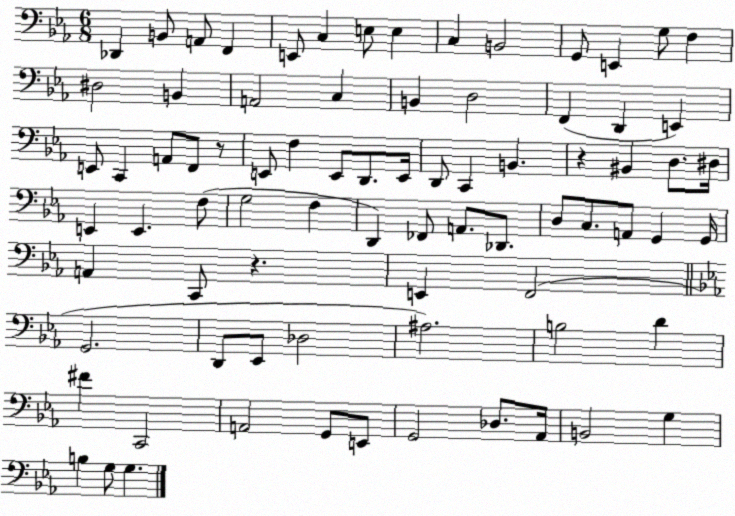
X:1
T:
M:6/8
L:1/8
K:Eb clef=bass
_D,,2 =B,, =A,, F,,2 | =E,, C,2 =E, =E,2 | C,2 =B,,4 | G,, =E,,2 G, F,2 |
^D,4 =B,,2 | =A,,4 C,2 | =B,,2 D,4 | (F,,2 D,,2 =E,,2) |
=E,, C,,2 =A,, F,, z | =E,, F,2 =E,, D,,3/2 =E,,/2 | D,, C,,2 =B,,3 | z2 ^B,,2 D,3/2 ^D,/2 |
=E,,2 =E,,3 (F, | G,4 F,2 | D,,2) _F,, =A,,3/2 _D,,3/2 | D, C,3/2 =A,, G,,2 G,,/2 |
=A,,2 C,, z3 | =E,,2 (F,,4 ||
K:Cm clef=bass
G,,6 | D,, E,, _D,4 | ^A,6) | =B,4 D2 |
^F2 C,,4 | =A,,4 G,, =E,, | G,,4 _D,3/2 A,,/2 | =B,,4 G,2 |
=B,2 G, G,3 |]